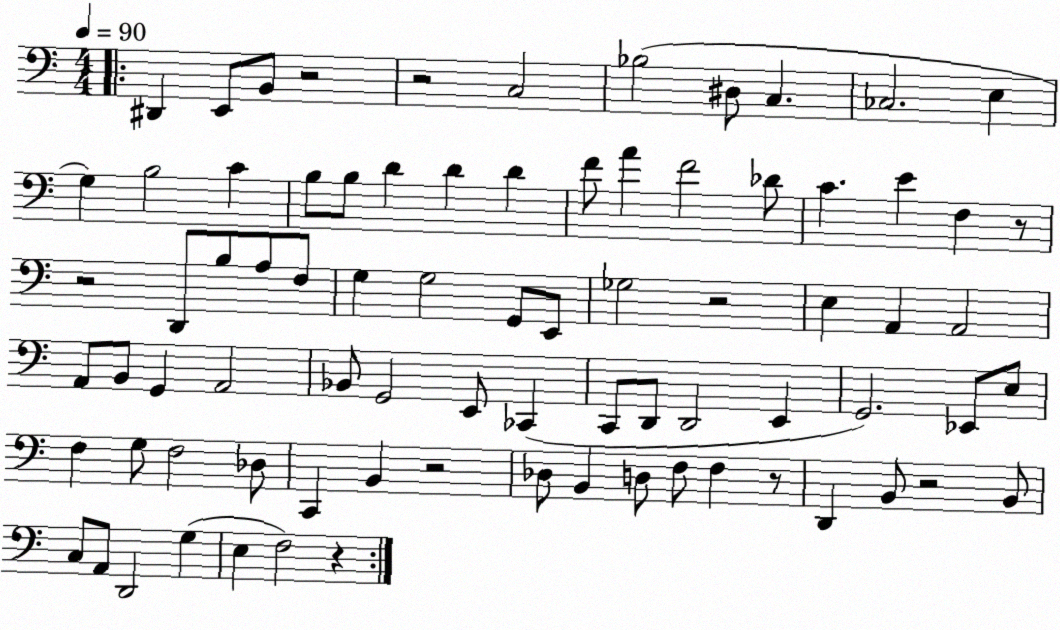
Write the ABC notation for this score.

X:1
T:
M:4/4
L:1/8
Q:1/4=90
K:C clef=bass
|: ^D,,2 E,, B,, z4 | z4 C,4 | (_B,4 ^D, C,3 | _C,6 E,2 |
G,2) B,4 C2 | B, B, D2 D2 D2 | F A2 F4 _D | C3 E2 F,2 z |
z4 D,, B, A, F, | G,2 G,4 G,, E,, | _G,4 z4 | E,2 A,,2 A,,4 |
A,, B,, G,,2 A,,4 | _B,, G,,4 E,, (_C,,2 | C,, D,, D,,4 E,,2 | G,,6) _E,, =E, |
F,2 G, F,4 _D, | C,,2 B,,2 z4 | _D, B,,2 =D, F, F,2 z | D,,2 B,, z4 B,, |
C, A,, D,,4 (G,2 | E,2 F,4) z2 :|